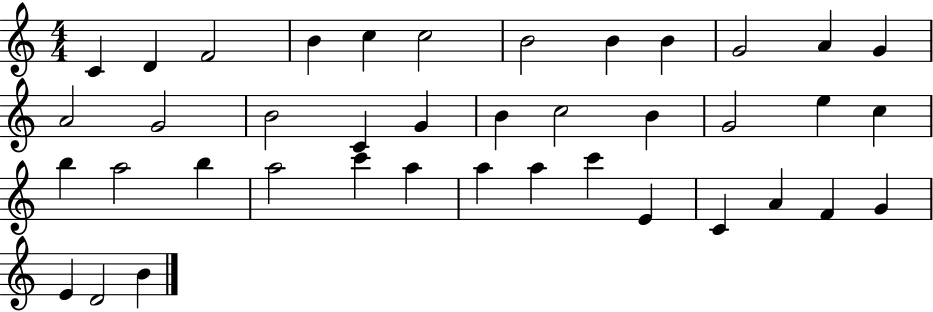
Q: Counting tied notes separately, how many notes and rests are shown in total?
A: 40